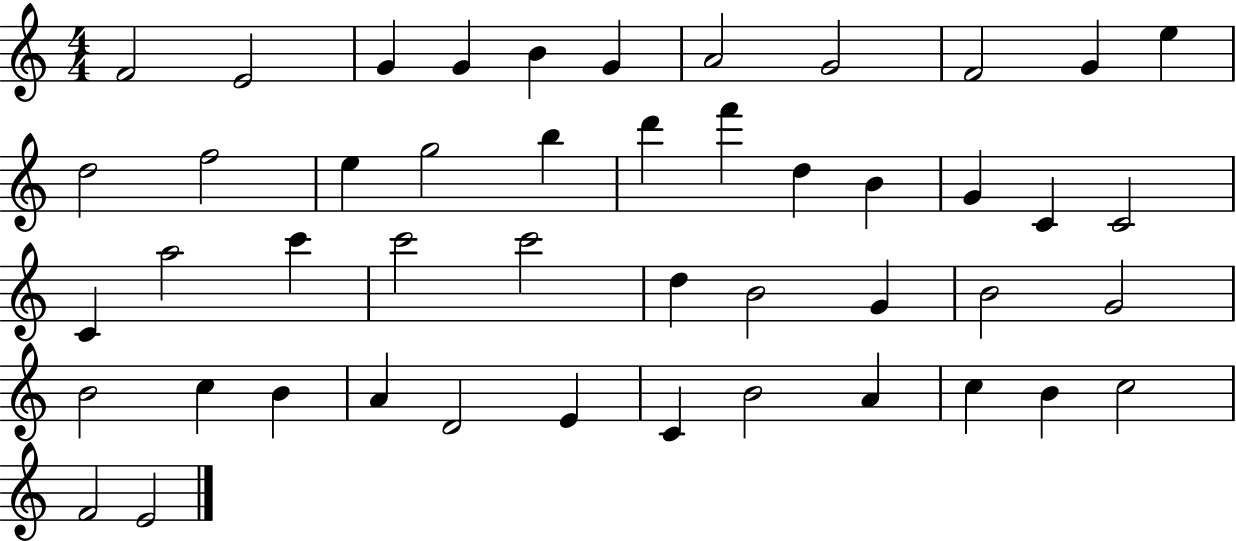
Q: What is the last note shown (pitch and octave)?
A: E4